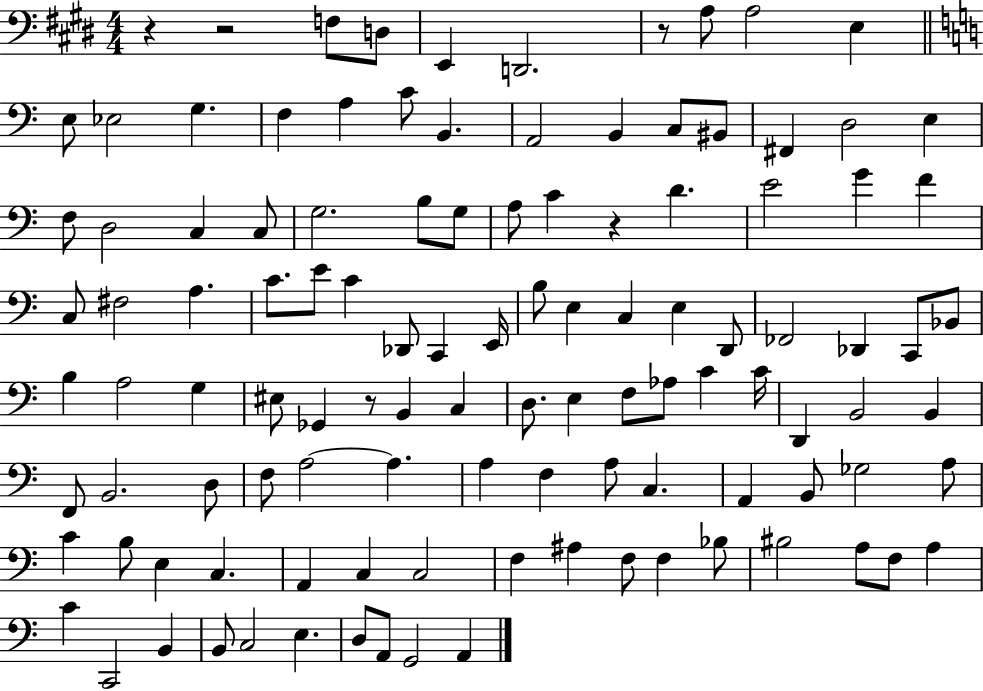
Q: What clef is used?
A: bass